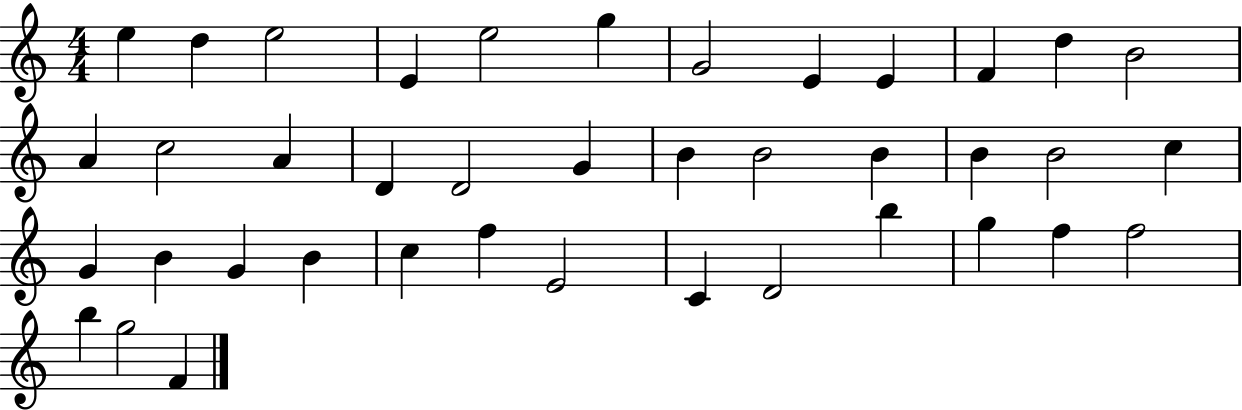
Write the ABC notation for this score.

X:1
T:
M:4/4
L:1/8
K:C
e2 d2 e4 | E2 e4 g2 | G4 E2 E2 | F2 d2 B4 |
A2 c4 A2 | D2 D4 G2 | B2 B4 B2 | B2 B4 c2 |
G2 B2 G2 B2 | c2 f2 E4 | C2 D4 b2 | g2 f2 f4 |
b2 g4 F2 |]